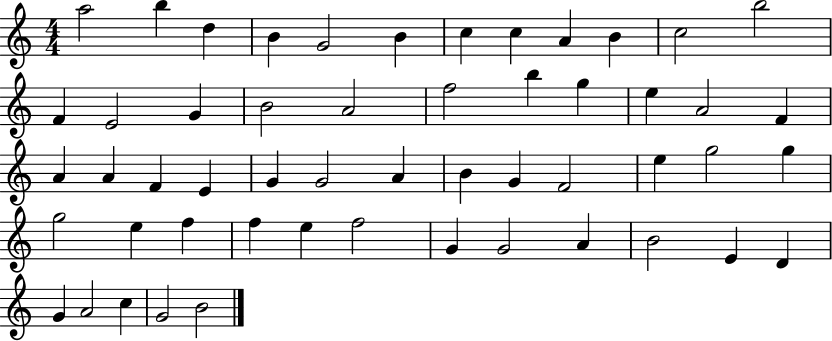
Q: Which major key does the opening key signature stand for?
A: C major